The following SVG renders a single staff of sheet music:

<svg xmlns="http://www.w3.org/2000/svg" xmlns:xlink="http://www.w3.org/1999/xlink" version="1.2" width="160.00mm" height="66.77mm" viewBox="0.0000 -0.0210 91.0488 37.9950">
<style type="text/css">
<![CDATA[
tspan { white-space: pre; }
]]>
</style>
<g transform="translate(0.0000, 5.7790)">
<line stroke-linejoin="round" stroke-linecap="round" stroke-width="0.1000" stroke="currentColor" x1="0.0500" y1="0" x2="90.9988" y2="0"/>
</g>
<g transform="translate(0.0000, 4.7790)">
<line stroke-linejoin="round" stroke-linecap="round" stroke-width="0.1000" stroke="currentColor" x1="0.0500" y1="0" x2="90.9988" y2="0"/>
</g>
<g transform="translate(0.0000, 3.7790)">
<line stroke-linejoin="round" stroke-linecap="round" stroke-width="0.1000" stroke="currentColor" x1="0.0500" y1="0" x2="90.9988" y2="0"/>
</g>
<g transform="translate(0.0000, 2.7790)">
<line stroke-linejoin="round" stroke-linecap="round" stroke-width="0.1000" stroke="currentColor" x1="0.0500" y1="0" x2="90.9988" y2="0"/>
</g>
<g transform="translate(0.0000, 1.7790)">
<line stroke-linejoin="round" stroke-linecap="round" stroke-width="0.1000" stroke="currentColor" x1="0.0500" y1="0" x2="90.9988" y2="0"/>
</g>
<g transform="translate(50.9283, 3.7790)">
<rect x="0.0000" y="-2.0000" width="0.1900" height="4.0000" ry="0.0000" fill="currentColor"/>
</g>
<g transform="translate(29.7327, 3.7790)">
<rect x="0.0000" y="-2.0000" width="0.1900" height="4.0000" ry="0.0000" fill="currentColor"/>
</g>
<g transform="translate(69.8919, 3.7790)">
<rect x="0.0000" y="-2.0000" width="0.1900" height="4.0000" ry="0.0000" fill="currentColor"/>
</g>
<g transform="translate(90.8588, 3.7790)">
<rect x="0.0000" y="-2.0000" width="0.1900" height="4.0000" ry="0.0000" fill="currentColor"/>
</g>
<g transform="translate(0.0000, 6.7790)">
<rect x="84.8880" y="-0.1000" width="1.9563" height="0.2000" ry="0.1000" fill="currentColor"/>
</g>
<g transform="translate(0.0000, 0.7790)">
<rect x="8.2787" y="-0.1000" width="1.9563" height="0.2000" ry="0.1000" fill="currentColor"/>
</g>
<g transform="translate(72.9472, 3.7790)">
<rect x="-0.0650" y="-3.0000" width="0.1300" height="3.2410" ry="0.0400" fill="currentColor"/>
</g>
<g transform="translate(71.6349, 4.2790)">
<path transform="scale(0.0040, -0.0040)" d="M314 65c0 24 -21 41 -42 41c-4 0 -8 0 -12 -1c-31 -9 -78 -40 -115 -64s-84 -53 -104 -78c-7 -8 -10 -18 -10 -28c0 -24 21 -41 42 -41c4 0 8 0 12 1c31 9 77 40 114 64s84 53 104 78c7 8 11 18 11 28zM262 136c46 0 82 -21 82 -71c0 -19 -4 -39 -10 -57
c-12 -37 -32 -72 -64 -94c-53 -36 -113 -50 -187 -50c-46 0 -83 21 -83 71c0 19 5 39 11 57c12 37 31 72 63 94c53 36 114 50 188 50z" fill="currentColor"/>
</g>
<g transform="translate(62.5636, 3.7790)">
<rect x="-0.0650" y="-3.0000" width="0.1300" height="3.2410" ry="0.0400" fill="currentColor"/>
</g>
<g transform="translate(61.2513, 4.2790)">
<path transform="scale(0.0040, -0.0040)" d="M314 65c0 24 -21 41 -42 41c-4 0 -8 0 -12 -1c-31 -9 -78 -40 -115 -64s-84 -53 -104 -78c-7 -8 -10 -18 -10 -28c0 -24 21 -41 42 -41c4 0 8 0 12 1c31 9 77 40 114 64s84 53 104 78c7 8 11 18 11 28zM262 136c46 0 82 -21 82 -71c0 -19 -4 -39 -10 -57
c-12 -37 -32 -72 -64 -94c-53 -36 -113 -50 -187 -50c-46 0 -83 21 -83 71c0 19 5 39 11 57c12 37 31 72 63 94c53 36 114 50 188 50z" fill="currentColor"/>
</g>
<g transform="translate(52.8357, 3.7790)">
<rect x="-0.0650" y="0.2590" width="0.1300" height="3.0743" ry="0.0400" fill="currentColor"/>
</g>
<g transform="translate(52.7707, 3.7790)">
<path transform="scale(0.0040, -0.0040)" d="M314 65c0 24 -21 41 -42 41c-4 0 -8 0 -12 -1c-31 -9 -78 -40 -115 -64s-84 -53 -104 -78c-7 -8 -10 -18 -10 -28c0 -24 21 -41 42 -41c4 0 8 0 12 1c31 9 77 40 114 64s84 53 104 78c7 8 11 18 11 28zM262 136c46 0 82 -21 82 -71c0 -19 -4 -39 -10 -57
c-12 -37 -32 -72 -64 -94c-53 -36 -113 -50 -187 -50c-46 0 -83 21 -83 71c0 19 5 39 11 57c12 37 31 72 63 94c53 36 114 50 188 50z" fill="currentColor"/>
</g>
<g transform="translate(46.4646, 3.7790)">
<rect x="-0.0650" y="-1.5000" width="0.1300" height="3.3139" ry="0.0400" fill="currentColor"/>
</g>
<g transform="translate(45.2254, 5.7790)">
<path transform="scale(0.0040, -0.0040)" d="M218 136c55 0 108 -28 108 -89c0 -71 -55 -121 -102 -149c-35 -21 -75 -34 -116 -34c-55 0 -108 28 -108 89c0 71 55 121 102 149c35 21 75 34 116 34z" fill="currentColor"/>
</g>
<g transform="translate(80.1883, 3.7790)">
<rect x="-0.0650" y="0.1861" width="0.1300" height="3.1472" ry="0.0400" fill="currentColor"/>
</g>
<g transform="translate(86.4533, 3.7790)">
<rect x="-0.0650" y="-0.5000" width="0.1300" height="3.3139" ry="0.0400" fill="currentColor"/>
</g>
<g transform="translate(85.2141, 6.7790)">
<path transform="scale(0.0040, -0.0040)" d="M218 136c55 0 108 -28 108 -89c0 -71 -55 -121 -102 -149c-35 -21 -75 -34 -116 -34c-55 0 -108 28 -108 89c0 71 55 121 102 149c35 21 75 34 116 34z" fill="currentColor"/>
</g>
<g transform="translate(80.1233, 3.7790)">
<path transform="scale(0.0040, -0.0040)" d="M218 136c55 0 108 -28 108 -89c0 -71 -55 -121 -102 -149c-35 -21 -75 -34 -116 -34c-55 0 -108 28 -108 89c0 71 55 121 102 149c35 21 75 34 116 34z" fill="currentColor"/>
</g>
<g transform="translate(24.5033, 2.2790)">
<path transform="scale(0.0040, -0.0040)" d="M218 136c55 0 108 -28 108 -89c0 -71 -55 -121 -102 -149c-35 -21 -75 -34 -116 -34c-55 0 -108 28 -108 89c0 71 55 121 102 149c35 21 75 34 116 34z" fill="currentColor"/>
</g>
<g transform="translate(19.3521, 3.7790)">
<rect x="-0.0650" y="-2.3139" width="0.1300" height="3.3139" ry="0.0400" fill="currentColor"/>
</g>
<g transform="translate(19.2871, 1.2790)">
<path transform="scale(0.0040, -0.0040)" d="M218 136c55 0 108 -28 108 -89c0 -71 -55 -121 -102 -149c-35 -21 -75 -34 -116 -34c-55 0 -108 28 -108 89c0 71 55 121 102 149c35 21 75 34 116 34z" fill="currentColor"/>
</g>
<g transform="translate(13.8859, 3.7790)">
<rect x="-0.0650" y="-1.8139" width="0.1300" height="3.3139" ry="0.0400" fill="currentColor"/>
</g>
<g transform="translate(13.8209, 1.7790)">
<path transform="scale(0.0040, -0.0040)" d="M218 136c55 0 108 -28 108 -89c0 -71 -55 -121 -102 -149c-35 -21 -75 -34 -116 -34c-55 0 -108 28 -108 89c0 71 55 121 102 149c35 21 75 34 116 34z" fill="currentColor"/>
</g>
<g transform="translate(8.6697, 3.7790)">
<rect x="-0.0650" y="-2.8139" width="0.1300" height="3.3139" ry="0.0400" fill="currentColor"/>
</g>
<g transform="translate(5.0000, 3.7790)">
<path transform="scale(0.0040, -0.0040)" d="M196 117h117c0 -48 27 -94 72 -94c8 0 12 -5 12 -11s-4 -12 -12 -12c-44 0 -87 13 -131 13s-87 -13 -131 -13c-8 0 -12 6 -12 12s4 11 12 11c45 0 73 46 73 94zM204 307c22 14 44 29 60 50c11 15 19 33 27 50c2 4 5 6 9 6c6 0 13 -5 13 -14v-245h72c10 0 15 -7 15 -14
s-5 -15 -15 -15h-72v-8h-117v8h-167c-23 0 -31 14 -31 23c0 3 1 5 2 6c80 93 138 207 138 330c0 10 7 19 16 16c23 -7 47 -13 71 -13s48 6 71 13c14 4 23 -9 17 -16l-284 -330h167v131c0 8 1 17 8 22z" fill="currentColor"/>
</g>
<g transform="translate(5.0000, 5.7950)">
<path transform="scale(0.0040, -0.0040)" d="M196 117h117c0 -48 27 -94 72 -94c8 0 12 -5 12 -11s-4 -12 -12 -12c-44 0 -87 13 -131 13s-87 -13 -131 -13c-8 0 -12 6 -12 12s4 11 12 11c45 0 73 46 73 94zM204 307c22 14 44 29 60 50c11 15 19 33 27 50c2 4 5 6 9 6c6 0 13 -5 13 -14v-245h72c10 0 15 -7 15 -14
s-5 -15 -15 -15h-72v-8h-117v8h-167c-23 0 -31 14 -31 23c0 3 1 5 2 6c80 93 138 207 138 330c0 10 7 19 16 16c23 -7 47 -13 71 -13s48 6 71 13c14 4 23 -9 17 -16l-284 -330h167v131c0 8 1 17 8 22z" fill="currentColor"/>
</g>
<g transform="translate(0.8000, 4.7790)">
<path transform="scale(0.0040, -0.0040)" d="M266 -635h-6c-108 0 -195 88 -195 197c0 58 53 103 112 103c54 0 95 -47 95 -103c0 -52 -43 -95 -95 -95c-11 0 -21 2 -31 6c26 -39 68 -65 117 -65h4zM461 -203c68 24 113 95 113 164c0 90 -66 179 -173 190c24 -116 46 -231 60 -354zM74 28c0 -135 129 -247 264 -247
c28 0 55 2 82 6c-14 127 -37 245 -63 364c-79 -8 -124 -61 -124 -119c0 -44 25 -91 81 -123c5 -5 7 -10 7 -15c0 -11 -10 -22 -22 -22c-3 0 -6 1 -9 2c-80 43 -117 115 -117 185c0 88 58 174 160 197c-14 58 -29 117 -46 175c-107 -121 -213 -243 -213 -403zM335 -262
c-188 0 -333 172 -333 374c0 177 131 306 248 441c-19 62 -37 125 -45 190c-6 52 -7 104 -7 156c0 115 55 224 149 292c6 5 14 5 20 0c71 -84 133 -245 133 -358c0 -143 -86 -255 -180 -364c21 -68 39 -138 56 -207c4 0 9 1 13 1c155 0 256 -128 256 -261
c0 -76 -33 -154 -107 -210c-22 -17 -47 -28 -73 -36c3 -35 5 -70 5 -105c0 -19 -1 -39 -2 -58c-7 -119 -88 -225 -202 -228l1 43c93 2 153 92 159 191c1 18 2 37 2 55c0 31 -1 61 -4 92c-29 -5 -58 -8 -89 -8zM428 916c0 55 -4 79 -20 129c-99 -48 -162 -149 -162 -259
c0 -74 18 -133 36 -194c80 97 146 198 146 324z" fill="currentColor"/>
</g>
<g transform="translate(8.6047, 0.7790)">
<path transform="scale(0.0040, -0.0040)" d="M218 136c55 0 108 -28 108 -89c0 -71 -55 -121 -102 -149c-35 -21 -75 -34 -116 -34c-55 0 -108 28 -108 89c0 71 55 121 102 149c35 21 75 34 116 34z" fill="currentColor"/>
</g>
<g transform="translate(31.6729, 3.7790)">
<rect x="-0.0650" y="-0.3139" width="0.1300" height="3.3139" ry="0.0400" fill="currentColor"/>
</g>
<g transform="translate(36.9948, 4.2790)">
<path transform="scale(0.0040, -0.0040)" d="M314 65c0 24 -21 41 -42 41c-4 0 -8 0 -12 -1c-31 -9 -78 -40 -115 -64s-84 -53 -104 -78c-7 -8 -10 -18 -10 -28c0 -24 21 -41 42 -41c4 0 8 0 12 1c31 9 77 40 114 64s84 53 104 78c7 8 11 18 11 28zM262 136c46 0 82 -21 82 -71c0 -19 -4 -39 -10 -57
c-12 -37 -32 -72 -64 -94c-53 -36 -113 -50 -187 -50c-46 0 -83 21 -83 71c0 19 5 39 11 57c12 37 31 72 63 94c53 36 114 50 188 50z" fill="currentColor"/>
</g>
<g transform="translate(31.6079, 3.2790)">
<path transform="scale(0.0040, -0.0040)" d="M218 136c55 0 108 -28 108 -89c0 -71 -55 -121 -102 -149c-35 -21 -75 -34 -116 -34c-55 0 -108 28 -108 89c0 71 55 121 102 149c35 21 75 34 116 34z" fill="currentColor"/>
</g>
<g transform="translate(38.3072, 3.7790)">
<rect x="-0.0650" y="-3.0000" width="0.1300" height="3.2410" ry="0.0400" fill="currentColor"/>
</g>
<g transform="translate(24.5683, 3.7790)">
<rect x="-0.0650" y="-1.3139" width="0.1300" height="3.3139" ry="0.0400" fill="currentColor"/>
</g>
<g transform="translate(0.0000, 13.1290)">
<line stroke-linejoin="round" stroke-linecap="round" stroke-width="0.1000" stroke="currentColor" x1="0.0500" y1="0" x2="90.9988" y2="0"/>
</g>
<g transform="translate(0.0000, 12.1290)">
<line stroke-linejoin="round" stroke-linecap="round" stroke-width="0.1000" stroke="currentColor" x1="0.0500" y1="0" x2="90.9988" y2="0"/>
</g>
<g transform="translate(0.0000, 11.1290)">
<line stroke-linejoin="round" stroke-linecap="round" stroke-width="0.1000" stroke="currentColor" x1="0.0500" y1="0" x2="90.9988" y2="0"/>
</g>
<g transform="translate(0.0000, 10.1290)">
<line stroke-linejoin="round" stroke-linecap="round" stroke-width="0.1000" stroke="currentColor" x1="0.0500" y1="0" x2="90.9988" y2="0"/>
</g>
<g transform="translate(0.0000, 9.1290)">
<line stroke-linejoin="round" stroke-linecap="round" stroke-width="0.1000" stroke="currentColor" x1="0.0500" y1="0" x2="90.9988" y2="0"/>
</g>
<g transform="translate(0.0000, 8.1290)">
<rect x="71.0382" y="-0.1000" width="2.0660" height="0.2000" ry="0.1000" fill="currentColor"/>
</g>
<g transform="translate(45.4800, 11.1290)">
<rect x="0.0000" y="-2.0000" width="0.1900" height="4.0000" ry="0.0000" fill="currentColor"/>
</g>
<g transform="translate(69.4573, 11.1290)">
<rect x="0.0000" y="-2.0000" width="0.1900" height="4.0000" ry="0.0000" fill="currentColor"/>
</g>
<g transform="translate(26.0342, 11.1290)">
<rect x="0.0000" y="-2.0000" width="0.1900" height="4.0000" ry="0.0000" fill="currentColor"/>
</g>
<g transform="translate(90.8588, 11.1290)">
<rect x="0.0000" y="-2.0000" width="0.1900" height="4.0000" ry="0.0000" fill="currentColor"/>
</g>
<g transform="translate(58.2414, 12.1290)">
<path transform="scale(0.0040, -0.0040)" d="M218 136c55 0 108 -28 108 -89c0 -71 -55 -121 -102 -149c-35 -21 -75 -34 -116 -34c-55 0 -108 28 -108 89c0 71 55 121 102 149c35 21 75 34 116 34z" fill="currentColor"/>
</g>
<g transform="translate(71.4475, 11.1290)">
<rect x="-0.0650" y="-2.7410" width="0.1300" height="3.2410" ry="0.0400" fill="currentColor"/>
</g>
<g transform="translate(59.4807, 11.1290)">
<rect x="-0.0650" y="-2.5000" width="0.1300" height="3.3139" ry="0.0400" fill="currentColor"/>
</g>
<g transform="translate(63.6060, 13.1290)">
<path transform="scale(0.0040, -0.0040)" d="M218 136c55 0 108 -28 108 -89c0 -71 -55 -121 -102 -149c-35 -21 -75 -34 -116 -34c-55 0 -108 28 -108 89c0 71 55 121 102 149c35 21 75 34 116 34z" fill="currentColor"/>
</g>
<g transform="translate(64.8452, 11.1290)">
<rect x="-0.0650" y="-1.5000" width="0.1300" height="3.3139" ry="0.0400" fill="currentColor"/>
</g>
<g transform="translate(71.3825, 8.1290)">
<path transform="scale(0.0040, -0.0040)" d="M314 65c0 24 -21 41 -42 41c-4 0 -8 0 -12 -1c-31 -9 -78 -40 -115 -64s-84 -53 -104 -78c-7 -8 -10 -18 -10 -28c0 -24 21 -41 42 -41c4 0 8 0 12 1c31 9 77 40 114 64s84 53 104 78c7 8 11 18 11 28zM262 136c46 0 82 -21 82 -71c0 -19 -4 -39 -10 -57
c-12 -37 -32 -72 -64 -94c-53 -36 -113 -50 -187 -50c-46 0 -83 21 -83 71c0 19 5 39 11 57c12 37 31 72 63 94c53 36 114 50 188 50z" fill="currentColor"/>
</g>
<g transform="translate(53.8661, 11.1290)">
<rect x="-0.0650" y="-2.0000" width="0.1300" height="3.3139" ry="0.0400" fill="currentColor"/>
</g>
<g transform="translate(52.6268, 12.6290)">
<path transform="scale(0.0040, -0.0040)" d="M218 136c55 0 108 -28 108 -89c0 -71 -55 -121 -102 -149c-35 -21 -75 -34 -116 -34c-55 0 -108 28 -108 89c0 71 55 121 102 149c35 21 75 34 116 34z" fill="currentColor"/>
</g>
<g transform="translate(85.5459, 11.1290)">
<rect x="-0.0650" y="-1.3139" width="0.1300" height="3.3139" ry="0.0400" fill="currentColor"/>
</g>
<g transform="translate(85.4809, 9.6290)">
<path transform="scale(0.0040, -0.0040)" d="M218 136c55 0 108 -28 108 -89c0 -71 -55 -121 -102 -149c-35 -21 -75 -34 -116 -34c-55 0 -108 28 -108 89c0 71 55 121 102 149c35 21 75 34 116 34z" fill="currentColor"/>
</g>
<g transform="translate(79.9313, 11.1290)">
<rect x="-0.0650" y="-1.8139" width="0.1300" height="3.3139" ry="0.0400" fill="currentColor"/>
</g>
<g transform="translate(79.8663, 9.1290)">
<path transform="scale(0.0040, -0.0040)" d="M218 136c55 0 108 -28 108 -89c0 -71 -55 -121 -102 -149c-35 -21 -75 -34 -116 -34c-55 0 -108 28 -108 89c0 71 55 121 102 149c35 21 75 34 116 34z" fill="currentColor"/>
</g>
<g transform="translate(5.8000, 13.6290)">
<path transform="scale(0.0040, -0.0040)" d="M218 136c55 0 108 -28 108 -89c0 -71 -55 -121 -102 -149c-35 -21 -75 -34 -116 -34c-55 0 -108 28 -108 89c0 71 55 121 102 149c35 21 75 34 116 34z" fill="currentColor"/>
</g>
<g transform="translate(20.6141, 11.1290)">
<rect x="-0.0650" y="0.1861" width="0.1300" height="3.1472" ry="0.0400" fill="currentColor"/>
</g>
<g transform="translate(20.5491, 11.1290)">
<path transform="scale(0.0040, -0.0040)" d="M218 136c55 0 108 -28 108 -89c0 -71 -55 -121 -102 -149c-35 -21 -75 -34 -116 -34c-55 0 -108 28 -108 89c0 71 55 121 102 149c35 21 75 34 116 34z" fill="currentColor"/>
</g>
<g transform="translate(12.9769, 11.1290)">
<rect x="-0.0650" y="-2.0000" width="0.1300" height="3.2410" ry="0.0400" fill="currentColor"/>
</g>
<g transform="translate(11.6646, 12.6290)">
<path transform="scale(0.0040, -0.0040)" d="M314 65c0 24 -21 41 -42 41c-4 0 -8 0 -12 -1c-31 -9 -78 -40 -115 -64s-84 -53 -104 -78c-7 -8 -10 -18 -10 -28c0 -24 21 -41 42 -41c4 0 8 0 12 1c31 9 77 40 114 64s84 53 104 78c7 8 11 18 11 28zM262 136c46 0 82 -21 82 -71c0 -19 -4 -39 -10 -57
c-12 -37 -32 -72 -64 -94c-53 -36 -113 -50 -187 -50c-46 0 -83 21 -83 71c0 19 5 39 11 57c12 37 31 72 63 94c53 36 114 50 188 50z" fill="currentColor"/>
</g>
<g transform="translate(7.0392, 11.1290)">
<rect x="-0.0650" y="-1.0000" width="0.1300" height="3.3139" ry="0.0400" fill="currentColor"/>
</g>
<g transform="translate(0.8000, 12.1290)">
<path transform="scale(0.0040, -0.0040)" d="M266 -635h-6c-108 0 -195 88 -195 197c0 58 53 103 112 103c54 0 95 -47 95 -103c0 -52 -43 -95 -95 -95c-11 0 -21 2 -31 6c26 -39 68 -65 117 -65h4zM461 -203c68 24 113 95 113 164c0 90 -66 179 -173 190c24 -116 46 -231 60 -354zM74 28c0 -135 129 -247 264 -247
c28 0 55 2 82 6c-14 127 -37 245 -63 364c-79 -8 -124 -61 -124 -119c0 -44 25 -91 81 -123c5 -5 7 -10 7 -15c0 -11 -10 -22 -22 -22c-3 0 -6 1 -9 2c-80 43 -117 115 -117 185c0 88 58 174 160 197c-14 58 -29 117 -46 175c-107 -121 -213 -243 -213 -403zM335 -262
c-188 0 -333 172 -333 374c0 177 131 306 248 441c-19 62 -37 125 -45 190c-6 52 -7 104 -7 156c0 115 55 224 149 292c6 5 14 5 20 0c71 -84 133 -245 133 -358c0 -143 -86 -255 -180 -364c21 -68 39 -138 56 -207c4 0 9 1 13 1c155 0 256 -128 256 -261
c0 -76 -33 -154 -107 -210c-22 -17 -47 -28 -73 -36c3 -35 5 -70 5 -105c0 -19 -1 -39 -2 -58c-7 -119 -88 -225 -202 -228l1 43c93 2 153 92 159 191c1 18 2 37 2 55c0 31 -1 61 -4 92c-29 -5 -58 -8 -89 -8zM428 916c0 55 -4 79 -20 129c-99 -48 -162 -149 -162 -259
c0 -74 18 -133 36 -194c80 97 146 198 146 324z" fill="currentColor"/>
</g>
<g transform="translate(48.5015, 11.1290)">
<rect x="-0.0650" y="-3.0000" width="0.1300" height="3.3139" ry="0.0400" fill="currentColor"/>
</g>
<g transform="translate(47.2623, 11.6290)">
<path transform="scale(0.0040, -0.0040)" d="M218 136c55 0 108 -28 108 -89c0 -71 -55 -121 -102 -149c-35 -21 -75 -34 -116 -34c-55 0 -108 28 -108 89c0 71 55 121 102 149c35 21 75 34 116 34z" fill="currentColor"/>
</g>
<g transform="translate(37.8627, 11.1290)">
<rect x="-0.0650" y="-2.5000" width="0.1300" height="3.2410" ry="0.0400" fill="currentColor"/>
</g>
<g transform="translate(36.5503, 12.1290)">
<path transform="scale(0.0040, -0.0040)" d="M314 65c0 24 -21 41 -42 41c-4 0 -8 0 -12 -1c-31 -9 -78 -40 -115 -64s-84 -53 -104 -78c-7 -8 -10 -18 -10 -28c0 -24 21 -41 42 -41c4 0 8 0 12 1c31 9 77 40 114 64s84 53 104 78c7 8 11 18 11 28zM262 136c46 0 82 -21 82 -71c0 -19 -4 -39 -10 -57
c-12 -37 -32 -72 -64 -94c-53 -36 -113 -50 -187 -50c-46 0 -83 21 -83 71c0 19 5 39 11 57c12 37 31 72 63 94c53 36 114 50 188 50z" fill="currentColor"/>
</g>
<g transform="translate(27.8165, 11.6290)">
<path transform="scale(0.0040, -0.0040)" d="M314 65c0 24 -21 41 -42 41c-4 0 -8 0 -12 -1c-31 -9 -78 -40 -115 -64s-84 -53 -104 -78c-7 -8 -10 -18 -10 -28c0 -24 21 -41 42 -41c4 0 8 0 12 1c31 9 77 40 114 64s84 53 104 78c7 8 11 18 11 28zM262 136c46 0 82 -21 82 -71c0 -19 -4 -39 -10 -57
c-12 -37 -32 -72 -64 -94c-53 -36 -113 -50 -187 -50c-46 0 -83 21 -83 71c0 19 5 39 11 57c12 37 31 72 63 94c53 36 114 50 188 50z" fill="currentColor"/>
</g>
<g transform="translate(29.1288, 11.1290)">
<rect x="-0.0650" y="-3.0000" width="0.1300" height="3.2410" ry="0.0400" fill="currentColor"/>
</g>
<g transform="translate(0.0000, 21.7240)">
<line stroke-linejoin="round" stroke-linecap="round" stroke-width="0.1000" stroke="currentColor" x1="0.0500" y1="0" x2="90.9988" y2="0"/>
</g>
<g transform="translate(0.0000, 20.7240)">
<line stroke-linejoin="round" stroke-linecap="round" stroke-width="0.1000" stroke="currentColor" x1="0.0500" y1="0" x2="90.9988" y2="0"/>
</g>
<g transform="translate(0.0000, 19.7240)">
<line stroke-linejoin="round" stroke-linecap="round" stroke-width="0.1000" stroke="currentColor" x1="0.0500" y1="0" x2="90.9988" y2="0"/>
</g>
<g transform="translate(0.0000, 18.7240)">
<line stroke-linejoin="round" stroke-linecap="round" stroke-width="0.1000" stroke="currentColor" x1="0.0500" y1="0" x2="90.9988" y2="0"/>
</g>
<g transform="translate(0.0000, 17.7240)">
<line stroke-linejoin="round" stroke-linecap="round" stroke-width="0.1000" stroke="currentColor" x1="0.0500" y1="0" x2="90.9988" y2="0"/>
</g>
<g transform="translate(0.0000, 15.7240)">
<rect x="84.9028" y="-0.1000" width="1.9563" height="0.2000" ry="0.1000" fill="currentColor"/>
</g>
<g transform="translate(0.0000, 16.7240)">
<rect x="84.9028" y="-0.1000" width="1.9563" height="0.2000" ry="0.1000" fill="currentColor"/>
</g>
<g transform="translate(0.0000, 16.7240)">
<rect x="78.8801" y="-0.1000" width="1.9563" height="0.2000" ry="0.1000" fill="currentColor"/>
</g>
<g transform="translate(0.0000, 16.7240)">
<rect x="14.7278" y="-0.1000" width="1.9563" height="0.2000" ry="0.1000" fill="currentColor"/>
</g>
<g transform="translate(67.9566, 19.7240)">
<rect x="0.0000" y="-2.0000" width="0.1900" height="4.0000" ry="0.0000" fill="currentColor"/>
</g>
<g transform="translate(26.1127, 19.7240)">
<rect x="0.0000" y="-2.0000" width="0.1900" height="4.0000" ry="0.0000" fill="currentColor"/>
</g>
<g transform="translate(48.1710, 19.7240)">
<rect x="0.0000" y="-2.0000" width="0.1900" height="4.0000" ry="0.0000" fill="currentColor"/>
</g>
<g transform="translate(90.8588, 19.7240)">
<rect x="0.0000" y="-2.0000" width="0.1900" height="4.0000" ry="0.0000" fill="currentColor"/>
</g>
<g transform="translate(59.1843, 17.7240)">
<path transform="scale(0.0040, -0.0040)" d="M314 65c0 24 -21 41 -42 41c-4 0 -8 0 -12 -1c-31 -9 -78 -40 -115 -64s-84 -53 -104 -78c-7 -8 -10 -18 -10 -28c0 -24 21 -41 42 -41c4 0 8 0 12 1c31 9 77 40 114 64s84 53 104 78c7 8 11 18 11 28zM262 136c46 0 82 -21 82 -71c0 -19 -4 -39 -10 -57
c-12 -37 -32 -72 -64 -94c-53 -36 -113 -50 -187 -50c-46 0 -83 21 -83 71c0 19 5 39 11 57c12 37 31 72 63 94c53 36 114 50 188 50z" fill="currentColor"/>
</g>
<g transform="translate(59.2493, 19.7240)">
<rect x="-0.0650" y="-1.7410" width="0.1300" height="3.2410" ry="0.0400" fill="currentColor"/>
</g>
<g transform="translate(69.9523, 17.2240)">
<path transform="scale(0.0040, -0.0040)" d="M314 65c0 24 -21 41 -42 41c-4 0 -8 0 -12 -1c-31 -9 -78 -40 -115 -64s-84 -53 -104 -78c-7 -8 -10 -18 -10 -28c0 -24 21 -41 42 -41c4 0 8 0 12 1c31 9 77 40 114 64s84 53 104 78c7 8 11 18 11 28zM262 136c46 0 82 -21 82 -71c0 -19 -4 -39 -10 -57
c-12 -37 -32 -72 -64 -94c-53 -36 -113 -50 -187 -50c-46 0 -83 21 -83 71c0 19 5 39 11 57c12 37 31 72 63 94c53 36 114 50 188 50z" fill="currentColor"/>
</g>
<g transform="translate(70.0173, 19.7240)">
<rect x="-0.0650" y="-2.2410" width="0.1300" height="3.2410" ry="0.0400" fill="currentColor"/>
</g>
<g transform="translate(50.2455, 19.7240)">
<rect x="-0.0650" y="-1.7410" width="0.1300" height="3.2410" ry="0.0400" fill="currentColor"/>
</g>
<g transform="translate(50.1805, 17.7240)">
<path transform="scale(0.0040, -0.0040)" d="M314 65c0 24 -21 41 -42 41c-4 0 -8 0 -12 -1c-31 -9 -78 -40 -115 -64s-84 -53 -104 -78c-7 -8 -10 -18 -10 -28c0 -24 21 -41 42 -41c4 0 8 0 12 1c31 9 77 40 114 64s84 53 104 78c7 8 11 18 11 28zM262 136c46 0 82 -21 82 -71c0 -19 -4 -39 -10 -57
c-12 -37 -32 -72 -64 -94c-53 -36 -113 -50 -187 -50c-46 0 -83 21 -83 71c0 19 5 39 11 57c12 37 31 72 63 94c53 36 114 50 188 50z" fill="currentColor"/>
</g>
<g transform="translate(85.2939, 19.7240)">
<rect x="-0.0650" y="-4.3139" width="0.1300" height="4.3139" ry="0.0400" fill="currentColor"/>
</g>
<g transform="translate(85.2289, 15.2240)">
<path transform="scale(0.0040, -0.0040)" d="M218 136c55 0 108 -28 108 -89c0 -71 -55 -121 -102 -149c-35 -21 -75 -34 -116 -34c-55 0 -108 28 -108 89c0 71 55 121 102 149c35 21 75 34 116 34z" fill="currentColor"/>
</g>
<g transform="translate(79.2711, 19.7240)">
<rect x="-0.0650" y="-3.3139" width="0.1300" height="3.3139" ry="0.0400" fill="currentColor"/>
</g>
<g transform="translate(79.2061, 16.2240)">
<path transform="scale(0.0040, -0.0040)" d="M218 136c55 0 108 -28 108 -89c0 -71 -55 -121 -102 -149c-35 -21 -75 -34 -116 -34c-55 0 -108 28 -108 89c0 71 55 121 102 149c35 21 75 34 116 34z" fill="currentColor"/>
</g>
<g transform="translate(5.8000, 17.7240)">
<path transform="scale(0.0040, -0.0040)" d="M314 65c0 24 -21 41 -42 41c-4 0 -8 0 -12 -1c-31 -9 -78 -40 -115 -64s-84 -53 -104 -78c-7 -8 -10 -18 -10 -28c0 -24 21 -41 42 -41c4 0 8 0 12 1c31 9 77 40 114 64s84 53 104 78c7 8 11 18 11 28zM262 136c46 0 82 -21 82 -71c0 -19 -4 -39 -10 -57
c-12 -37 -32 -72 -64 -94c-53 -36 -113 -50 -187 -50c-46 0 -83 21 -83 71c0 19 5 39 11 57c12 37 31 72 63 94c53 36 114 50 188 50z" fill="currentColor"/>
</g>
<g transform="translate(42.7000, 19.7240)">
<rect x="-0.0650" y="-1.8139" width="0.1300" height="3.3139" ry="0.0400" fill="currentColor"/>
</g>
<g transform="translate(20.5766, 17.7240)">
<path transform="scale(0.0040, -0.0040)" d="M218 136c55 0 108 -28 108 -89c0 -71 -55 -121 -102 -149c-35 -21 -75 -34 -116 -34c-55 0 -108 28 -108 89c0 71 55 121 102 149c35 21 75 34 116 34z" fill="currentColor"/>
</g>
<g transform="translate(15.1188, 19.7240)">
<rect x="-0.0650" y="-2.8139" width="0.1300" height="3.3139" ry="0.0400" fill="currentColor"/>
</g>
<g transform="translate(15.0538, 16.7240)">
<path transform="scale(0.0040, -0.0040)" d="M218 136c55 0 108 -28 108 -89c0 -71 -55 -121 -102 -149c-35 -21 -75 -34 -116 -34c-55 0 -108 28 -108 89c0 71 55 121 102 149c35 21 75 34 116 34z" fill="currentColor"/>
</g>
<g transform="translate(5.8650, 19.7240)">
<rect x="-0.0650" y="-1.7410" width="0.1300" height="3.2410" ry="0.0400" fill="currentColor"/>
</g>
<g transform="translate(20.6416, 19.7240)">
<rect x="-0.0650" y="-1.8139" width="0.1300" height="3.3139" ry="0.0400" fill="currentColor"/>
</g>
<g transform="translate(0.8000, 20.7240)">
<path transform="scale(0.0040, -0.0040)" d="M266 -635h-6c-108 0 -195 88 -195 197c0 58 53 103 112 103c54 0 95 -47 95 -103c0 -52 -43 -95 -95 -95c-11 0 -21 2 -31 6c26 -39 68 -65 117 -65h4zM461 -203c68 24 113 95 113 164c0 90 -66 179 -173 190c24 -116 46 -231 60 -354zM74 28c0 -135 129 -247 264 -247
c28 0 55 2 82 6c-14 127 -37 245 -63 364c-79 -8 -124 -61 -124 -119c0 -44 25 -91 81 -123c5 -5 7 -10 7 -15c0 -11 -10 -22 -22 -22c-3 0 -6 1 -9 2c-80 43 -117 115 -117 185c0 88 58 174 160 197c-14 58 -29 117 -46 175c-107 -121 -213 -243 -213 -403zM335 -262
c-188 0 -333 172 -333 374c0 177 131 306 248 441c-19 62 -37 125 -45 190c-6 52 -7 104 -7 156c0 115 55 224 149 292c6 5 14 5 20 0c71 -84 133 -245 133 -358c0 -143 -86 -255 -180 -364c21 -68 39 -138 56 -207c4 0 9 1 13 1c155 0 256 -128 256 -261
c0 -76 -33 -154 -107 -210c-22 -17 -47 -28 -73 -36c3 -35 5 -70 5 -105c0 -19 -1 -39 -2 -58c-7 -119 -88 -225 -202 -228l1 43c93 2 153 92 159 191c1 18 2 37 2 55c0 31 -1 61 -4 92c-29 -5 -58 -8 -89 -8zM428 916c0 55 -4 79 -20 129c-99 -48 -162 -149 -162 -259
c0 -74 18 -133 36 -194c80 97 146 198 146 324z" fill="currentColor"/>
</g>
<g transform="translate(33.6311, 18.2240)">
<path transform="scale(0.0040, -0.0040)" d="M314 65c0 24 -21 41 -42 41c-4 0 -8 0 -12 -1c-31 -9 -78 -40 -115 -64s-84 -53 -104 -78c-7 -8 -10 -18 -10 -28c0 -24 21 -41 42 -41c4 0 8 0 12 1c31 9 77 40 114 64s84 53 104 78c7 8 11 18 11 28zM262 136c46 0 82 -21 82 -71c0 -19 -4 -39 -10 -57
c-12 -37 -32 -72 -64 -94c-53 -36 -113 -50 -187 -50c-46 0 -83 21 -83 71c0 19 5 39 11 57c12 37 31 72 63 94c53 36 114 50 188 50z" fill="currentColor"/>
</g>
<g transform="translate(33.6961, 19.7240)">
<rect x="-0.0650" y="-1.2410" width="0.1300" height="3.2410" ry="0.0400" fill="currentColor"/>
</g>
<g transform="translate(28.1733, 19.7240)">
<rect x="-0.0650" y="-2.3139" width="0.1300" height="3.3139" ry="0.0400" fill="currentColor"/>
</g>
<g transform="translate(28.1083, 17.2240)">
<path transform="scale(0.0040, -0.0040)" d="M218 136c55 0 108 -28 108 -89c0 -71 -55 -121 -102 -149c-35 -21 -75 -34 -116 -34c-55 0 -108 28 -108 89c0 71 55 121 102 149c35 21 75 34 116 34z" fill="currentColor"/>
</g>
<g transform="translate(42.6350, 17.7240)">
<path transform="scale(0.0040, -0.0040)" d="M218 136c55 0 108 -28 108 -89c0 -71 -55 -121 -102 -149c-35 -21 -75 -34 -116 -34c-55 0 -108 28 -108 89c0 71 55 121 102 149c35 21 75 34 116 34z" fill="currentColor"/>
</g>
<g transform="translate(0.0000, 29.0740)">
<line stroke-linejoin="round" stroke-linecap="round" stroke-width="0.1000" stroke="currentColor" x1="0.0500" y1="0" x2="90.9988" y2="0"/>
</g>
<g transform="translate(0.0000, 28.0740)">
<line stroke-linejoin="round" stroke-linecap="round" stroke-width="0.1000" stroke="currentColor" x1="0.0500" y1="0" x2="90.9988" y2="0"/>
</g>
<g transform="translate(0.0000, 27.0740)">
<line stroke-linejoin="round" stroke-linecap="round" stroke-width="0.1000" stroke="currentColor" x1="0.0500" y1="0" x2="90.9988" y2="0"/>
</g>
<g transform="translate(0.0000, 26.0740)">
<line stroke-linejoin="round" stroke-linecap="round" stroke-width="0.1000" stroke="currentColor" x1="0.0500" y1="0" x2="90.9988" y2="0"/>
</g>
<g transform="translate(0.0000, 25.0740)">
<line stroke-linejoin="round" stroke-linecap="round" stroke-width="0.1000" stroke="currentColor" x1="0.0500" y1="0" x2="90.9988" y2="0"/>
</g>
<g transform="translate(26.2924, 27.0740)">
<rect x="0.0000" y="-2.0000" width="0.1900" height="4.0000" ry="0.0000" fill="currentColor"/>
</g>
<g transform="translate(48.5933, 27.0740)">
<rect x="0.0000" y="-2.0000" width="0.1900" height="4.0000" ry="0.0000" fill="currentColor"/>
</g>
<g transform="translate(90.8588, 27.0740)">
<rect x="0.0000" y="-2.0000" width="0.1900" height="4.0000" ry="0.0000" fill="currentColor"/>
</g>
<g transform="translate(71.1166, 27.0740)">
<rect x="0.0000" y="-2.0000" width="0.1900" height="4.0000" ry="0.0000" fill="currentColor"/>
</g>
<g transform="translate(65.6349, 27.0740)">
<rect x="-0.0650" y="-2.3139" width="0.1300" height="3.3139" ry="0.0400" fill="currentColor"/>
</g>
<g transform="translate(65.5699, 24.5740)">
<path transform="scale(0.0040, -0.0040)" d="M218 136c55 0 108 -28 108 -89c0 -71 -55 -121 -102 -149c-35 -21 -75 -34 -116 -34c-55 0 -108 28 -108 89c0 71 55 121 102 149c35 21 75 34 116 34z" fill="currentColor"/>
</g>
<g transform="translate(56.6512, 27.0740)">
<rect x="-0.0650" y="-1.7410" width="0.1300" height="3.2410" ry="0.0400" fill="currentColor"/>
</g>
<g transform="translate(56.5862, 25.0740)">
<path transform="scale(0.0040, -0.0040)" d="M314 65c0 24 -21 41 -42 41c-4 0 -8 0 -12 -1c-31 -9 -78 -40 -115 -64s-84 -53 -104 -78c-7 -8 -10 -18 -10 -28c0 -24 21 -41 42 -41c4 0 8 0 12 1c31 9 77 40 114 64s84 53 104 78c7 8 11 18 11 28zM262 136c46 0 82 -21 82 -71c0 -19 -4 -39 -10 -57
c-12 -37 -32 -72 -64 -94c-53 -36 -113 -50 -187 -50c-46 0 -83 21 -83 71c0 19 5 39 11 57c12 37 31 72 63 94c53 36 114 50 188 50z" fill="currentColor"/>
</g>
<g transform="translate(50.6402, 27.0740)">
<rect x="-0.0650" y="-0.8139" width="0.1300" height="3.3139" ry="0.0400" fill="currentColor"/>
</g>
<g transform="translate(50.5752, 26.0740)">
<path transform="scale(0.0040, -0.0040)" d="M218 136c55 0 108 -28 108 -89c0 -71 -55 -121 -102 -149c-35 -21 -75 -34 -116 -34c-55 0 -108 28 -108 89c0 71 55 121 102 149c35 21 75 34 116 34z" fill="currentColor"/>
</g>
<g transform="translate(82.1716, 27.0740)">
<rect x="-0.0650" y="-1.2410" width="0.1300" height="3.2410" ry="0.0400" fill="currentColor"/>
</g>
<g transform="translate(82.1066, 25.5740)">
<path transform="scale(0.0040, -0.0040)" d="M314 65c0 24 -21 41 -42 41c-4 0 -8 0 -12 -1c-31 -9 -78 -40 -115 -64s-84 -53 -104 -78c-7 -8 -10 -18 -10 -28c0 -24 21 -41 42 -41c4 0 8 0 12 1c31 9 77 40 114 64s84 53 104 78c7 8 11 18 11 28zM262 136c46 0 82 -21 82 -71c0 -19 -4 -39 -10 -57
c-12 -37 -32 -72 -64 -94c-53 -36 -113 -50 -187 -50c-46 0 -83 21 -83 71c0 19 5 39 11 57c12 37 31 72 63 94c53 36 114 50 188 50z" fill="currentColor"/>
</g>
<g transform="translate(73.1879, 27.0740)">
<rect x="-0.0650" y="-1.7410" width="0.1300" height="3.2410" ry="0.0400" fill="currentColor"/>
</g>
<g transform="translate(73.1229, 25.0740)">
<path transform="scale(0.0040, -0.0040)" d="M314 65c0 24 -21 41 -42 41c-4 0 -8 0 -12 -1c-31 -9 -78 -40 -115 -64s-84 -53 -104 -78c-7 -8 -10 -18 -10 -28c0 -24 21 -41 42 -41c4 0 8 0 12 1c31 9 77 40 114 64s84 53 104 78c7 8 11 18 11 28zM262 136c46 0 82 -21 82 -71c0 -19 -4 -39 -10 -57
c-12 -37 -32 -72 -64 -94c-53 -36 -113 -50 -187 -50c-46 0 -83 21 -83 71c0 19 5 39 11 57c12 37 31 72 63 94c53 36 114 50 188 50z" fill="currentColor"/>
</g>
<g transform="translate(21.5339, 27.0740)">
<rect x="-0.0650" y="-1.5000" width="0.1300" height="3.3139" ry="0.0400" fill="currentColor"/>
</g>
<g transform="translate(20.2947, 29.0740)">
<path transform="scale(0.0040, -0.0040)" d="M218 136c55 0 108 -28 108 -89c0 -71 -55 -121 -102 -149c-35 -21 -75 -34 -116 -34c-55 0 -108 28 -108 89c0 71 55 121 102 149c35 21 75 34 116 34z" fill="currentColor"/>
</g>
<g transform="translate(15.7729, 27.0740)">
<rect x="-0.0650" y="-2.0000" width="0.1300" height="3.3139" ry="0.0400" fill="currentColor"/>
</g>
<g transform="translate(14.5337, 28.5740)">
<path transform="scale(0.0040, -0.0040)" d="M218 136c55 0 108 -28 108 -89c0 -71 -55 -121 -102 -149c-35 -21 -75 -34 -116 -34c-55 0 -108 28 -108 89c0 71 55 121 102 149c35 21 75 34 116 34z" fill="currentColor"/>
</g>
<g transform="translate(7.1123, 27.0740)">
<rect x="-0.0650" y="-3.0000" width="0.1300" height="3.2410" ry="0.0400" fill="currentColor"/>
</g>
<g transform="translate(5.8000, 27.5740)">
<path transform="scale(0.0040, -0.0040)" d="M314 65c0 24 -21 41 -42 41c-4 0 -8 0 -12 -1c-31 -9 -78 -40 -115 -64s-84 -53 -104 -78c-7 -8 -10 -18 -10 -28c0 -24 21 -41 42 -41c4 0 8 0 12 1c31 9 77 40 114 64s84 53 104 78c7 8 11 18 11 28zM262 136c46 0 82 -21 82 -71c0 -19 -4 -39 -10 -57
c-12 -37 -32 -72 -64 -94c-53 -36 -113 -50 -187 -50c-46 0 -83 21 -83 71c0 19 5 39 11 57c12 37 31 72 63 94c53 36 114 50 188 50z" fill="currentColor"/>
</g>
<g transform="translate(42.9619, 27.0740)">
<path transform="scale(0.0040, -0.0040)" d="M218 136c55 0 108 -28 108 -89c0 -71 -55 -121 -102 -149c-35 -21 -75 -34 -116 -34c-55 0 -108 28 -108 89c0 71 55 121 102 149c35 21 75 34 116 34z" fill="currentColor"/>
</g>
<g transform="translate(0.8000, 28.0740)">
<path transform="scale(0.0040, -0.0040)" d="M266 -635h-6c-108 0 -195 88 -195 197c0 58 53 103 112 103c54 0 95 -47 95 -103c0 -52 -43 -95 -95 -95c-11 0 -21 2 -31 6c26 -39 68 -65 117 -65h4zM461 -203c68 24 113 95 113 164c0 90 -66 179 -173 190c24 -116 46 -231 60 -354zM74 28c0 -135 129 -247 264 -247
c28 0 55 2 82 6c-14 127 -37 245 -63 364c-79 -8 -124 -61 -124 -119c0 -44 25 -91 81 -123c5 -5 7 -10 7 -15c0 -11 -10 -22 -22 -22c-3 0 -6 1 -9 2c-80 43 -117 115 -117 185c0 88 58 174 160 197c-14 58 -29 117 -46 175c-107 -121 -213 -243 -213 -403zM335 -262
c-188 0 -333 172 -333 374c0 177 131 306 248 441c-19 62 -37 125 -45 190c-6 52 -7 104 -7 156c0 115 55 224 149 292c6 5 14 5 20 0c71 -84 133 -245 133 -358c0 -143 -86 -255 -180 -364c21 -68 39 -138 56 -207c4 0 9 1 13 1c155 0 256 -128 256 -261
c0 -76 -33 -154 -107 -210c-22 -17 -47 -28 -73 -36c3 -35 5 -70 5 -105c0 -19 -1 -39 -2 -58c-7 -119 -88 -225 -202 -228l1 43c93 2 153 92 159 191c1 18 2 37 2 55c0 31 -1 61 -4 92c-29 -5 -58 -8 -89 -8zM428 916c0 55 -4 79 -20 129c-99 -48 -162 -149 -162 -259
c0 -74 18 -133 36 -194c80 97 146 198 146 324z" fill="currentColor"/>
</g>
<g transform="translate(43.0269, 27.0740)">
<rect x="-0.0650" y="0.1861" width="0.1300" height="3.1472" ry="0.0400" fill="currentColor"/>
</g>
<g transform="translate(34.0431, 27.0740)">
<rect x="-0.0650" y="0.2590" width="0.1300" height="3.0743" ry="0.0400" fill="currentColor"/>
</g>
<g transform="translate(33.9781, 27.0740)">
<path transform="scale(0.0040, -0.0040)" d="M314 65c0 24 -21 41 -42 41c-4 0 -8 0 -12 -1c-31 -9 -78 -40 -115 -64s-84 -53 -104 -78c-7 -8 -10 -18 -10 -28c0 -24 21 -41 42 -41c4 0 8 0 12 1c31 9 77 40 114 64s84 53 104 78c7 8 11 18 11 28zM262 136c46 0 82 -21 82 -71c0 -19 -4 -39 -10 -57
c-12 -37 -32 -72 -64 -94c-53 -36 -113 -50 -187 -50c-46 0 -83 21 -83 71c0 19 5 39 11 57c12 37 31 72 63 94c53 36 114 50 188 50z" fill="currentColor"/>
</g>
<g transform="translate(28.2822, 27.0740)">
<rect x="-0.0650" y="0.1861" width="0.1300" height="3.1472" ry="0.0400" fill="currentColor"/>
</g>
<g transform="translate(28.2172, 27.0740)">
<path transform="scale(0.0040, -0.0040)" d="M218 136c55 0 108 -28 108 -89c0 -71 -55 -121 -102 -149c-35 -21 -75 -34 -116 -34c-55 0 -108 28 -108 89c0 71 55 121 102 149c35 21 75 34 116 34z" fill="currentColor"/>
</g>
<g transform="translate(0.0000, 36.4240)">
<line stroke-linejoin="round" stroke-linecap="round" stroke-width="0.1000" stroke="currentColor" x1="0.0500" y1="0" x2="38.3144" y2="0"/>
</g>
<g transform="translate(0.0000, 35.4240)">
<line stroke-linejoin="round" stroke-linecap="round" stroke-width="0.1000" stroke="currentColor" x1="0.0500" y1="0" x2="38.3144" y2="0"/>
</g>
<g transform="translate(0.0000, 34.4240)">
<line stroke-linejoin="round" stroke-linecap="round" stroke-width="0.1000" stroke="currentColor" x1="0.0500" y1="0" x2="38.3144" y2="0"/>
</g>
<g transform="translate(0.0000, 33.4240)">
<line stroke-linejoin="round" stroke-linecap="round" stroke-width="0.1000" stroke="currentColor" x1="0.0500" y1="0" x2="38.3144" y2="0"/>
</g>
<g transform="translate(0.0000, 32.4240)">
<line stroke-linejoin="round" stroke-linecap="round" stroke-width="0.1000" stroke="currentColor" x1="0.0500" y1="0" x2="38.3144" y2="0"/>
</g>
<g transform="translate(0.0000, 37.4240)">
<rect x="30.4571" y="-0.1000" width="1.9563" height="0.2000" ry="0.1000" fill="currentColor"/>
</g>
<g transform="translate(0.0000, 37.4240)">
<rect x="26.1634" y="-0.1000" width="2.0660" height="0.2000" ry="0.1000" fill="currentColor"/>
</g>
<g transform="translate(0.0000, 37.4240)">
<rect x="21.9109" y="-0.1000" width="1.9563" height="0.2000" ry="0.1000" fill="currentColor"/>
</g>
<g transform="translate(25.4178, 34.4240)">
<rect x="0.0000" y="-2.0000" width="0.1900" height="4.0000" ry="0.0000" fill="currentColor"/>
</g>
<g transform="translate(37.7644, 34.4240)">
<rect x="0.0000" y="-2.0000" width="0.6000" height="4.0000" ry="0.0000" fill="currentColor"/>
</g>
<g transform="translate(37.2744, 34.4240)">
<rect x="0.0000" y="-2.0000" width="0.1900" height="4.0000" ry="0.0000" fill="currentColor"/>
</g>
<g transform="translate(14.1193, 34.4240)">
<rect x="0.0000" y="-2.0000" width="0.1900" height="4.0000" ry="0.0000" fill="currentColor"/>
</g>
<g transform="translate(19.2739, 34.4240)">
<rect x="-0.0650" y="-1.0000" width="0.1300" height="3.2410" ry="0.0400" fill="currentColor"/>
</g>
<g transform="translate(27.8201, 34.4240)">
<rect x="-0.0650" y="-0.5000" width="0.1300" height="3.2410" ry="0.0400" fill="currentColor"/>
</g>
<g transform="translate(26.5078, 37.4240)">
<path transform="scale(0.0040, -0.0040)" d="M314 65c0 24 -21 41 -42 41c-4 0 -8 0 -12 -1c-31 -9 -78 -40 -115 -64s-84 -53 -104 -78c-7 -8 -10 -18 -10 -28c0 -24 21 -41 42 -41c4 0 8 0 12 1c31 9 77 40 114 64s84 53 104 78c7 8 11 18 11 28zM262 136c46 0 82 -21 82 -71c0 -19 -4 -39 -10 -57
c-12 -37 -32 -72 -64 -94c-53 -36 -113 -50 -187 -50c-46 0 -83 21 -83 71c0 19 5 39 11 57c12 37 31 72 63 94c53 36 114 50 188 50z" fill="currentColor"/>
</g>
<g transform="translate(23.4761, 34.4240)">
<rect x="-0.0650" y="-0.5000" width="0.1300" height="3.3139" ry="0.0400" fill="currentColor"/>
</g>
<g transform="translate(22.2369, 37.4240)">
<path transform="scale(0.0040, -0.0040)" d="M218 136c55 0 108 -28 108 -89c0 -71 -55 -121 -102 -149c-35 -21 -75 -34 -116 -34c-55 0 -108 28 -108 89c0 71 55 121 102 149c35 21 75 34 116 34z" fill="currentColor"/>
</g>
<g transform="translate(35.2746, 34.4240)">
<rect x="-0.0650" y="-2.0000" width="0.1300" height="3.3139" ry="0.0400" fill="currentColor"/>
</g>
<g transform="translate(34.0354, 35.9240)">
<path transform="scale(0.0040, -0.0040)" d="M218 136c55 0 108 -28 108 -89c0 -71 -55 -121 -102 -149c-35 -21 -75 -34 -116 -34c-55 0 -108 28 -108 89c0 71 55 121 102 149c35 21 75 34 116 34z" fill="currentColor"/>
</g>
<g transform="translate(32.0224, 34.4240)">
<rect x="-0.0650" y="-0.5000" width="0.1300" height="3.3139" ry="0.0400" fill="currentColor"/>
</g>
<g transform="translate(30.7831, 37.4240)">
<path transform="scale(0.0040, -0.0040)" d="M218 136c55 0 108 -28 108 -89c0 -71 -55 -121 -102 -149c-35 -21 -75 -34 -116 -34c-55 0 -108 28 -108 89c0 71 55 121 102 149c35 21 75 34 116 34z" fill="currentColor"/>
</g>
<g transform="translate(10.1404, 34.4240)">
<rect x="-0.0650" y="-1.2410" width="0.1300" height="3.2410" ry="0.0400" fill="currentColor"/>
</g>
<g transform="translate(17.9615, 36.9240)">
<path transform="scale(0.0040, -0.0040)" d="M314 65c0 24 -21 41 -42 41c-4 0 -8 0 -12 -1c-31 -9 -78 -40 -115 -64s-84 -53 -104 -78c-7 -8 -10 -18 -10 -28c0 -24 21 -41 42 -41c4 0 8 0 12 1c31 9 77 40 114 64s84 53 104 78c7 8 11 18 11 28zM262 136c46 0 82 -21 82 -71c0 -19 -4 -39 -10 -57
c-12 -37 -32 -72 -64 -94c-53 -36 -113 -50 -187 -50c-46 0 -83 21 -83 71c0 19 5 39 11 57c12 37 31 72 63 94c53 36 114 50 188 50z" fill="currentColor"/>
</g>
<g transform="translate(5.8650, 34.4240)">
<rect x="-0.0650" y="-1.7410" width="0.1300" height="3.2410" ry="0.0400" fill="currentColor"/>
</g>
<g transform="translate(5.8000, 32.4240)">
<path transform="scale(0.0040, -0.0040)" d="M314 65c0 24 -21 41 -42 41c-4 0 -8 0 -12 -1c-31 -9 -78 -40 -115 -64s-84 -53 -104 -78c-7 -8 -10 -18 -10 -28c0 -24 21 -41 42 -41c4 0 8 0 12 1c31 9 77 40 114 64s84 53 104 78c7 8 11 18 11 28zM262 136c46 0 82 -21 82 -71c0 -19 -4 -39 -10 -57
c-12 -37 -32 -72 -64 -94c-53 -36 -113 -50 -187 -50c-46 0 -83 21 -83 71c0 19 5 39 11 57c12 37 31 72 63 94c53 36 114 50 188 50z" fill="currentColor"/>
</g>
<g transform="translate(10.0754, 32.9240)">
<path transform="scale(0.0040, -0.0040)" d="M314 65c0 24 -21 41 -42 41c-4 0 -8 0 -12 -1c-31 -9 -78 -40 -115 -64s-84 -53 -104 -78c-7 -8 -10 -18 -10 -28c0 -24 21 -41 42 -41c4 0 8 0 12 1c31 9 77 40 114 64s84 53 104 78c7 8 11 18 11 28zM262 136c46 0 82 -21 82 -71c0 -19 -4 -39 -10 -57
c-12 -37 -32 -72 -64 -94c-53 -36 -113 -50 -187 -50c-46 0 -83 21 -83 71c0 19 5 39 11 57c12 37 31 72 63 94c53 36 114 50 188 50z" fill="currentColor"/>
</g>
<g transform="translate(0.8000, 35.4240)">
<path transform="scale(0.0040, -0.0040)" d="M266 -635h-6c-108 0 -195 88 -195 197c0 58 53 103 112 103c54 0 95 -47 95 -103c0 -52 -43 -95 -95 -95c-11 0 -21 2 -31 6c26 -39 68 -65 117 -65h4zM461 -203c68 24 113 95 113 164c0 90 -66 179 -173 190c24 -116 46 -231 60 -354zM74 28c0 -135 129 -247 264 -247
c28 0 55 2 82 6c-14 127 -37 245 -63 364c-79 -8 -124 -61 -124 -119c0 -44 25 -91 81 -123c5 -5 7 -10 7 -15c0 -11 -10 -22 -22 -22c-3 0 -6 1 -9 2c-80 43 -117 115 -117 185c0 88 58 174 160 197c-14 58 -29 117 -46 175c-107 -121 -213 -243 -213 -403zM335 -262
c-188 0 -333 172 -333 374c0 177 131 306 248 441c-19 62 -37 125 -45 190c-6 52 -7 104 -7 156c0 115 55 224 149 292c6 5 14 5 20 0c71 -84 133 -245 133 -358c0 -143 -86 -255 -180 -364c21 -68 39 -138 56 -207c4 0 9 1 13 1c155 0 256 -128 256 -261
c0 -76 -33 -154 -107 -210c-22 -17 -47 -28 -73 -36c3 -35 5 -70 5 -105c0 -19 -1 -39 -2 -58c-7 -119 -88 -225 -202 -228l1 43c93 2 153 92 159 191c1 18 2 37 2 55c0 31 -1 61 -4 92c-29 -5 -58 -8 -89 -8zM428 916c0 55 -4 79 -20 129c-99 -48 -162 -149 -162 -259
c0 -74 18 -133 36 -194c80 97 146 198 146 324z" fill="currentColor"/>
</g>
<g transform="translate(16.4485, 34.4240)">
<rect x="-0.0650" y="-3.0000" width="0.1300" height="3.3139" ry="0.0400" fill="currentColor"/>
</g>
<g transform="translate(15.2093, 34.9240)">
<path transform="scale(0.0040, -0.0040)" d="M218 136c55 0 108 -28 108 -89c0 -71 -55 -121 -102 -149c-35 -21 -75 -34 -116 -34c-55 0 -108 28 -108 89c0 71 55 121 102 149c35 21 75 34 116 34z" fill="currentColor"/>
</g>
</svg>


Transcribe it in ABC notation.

X:1
T:
M:4/4
L:1/8
K:C
a2 f2 g2 e2 | c2 A4 E2 | B4 A4 | A4 B2 C2 |
D2 F4 B2 | A4 G4 | A2 F2 G2 E2 | a4 f2 e2 |
f4 a2 f2 | g2 e4 f2 | f4 f4 | g4 b2 d'2 |
A4 F2 E2 | B2 B4 B2 | d2 f4 g2 | f4 e4 |
f4 e4 | A2 D4 C2 | C4 C2 F2 |]